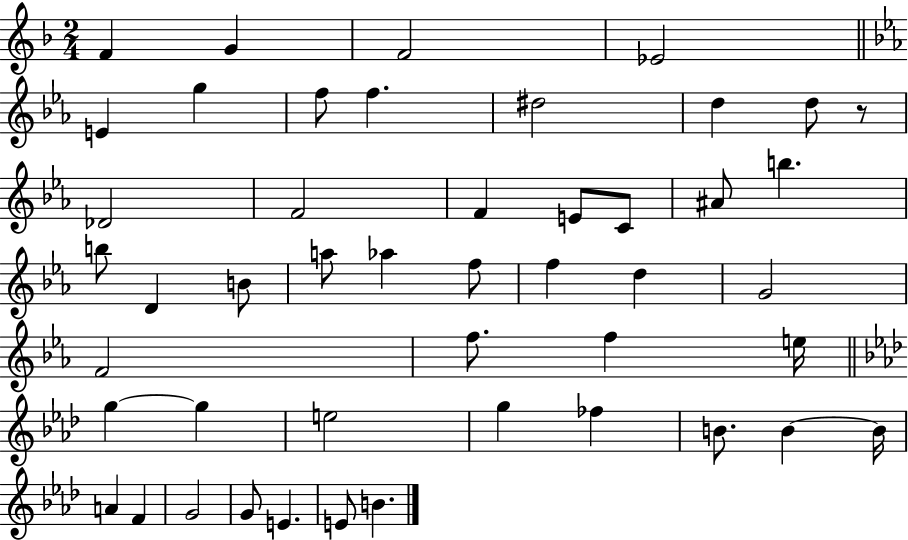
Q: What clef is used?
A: treble